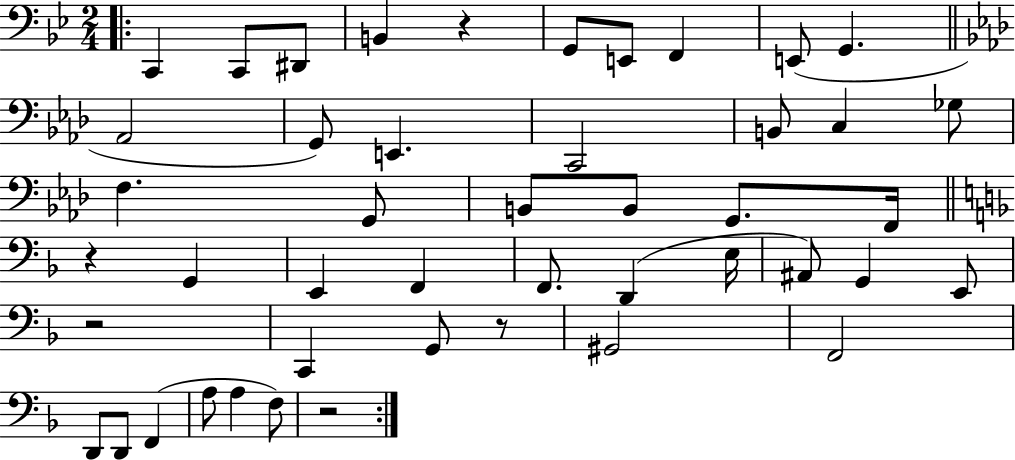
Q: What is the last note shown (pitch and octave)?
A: F3